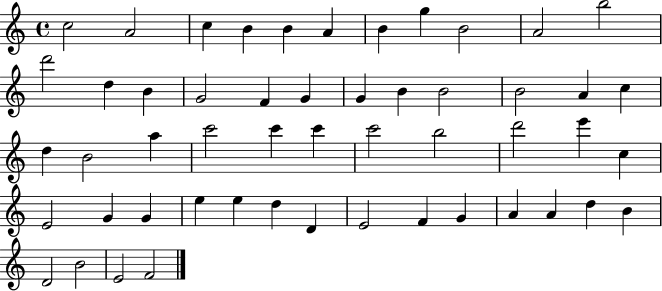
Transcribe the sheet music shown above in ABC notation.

X:1
T:
M:C
L:1/8
K:C
c4 A4 | c2 B2 B2 A2 | B2 g2 B4 | A4 b4 |
d'4 d2 B2 | G4 F2 G2 | G2 B2 B4 | B4 A2 c2 |
d2 B4 a2 | c'4 c'2 c'2 | c'4 b4 | d'4 e'2 c2 |
E4 G2 G2 | e2 e2 d2 D2 | E4 F2 G2 | A2 A2 d2 B2 |
D4 B4 | E4 F4 |]